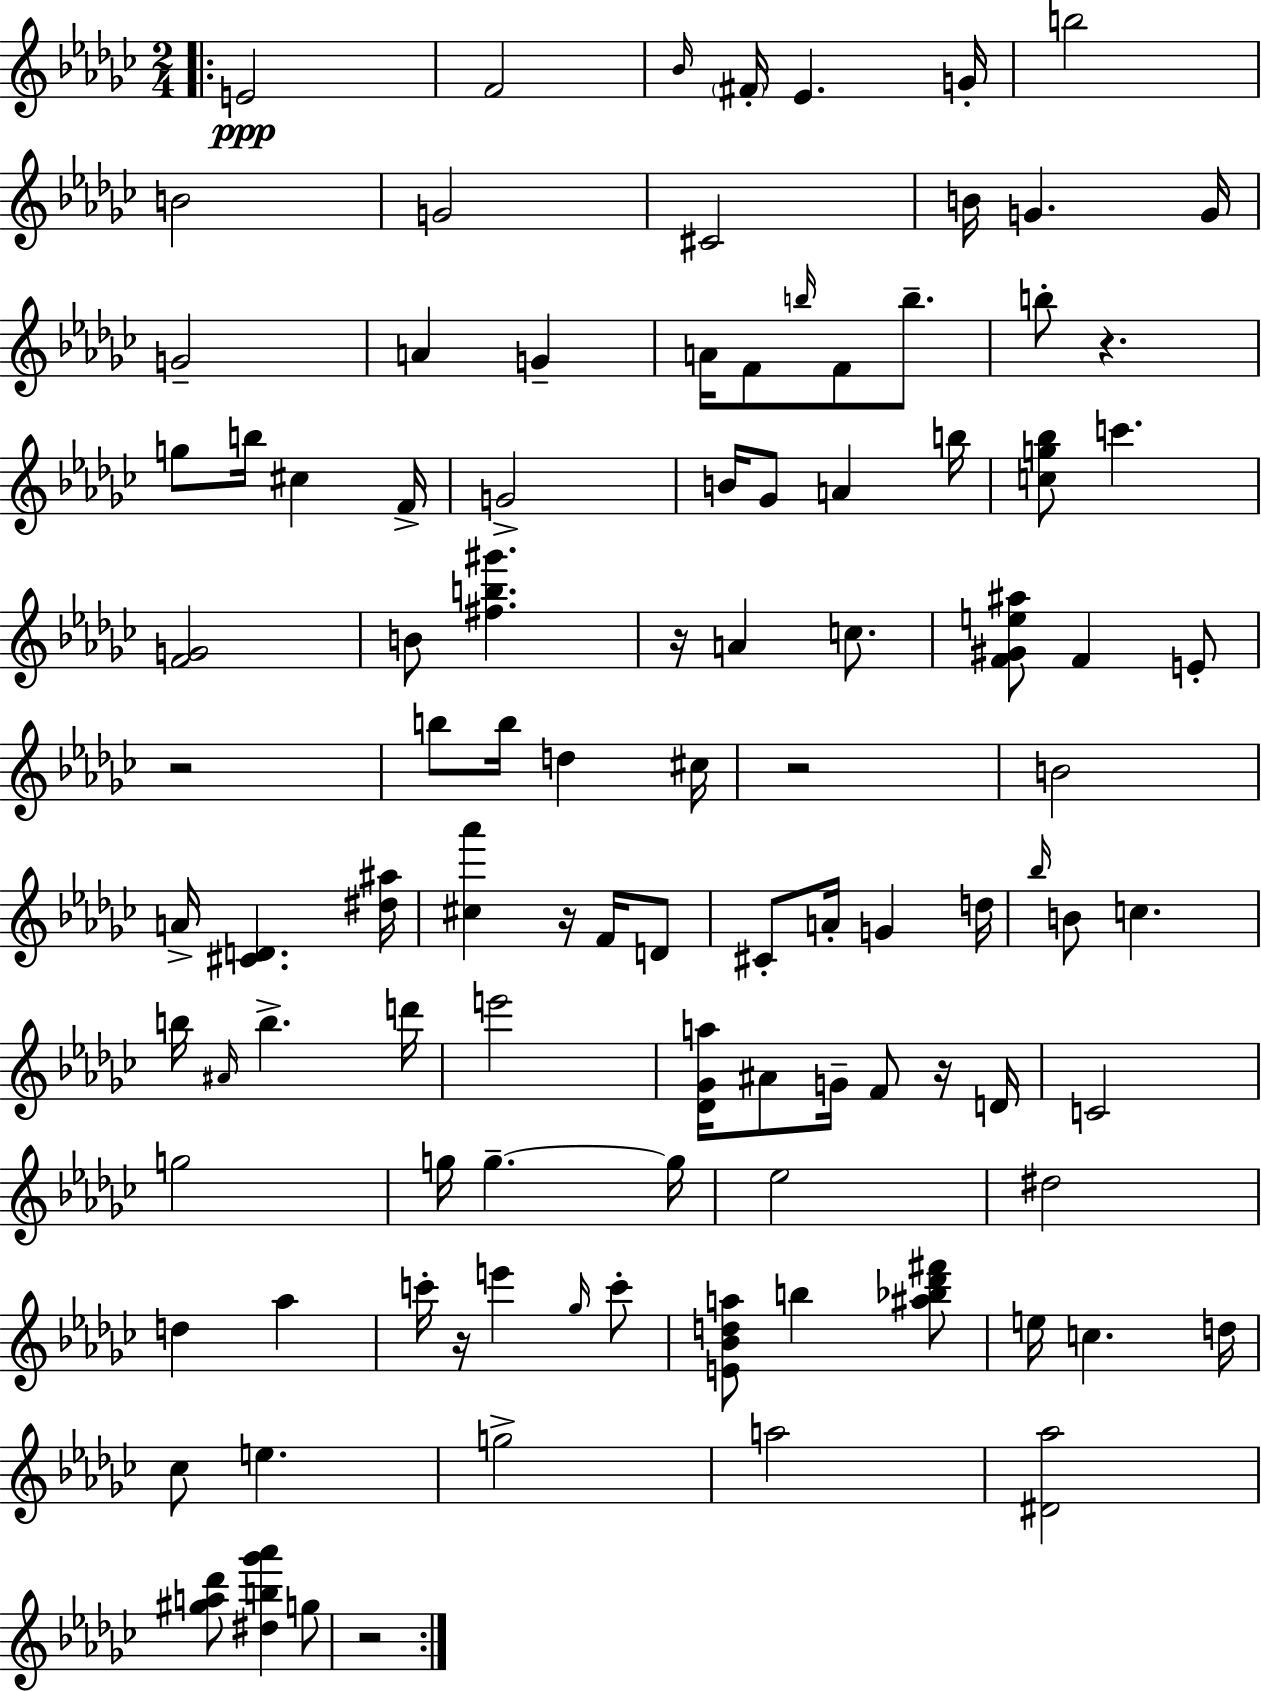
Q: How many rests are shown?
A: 8